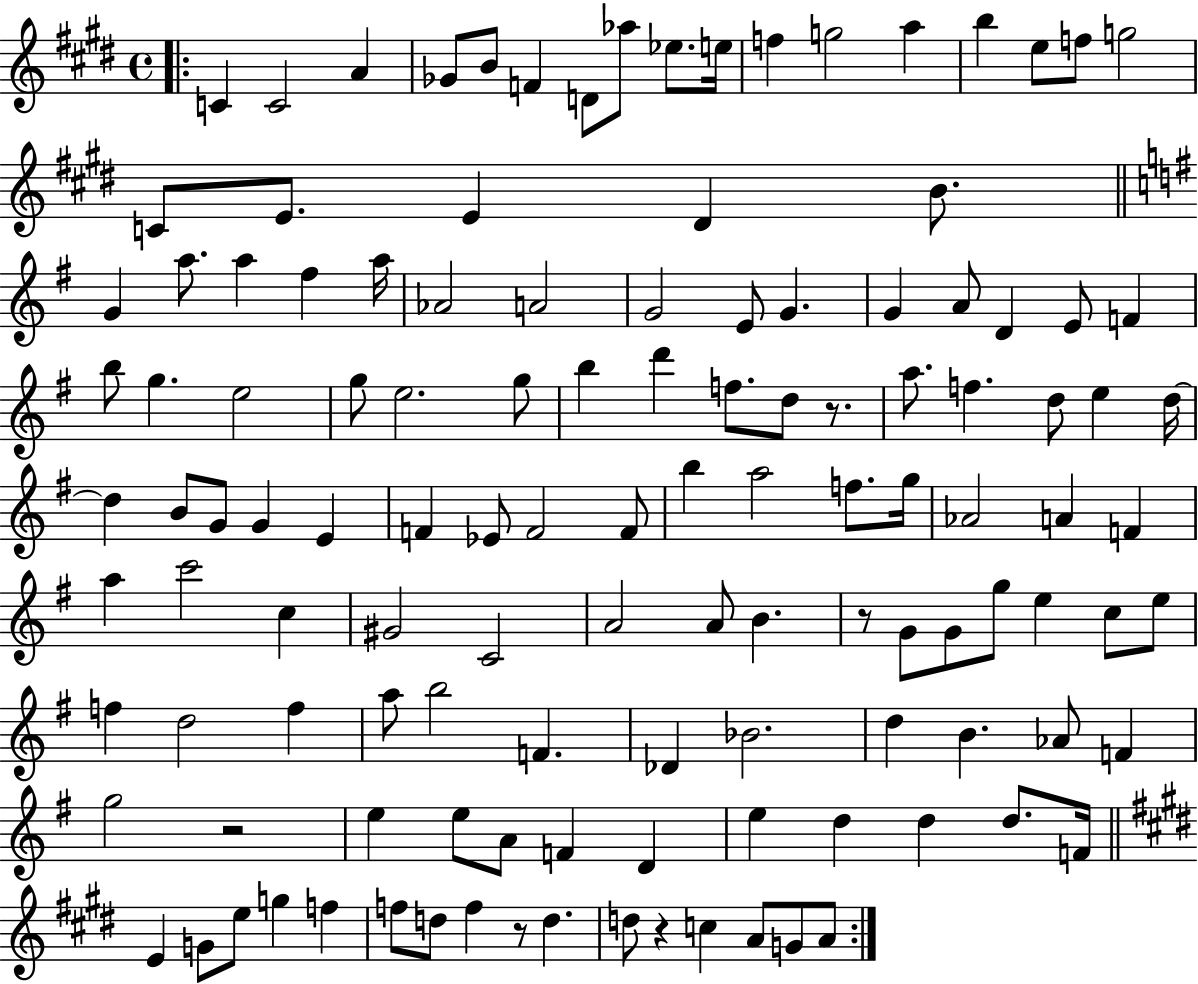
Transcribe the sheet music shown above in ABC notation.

X:1
T:
M:C
L:1/8
K:E
|: =C2 =C4 A2 | _G B =F2 =D _a _e3/2 =e/2 | =f2 =g4 a2 | b2 e =f =g4 |
=C E3/2 E2 D2 B3/2 ||
K:G
G2 a3/2 a2 f2 a/2 | _A4 =A4 | G4 E G3 | G2 A D2 E =F2 |
b g3 e4 | g e6 g | b2 d'2 =f3/2 d z3/2 | a3/2 =f3 d e2 d/2- |
d2 B G G2 E2 | =F2 _E =F4 =F | b2 a4 =f3/2 g/2 | _A4 =A2 =F2 |
a2 c'4 c2 | ^G4 C4 | A4 A B3 | z G G g e2 c e |
=f2 d4 =f2 | a b4 =F3 | _D2 _B6 | d2 B3 _A =F2 |
g4 z4 | e2 e A =F2 D2 | e2 d2 d2 d3/2 =F/2 ||
K:E
E2 =G e =g2 =f2 | =f =d =f2 z =d3 | =d z2 =c2 A =G A :|